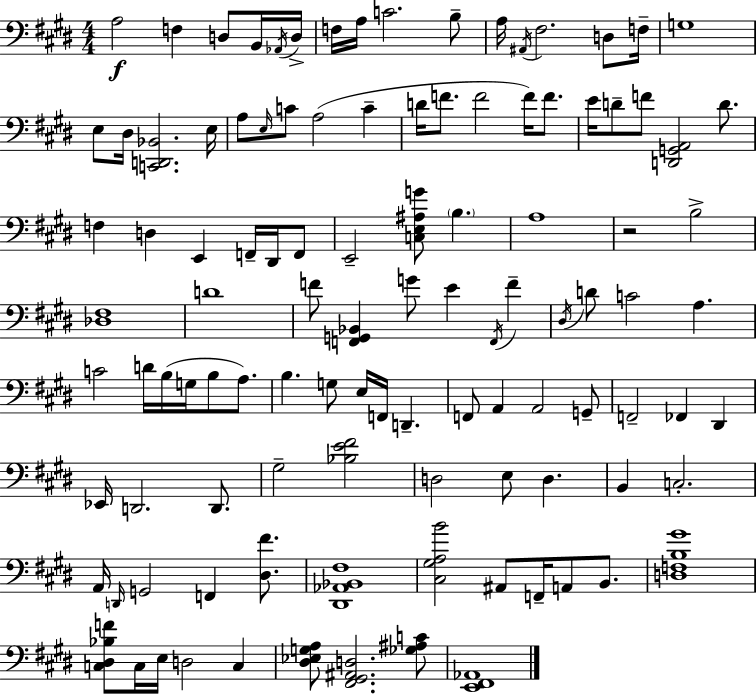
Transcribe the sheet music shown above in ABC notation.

X:1
T:
M:4/4
L:1/8
K:E clef=bass
!f!A,4 =F,2 =D, B,,/2 {/_A,,/2} !accent!=D,/2 | =F,/2 A,/2 =C6 !tenuto!B, | A,/2 {/^A,,/2} F,6 =D, !tenuto!=F,/2 | =G,8 |
E, D,/2 [=C,,=D,,_B,,]6 E,/2 | A, {E,/2} =C (A,4 !tenuto!=C2 | =D/2 =F3/2 =F4 =F/2) =F3/2 | E/2 !tenuto!=D =F [=D,,=G,,A,,]4 =D3/2 |
=F,2 =D,2 E,,2 !tenuto!=F,,/2 ^D,,/2 =F,, | !tenuto!E,,4 [=C,E,^A,=G] B,3 | A,8 | z4 !accent!B,4 |
[_D,F,]8 | =D8 | =F [=F,,=G,,_B,,]2 =G E2 {/=F,,/2} !tenuto!=F2 | {/D,/2} =D =C4 A,3 |
=C4 =D/2 (B,/2 =G,/2 B, A,3/2) | B,3 =G, E,/2 =F,,/2 !tenuto!=D,,3 | =F,, A,,2 A,,4 !tenuto!=G,, | !tenuto!=F,,4 _F,,2 D,,2 |
_E,,/2 =D,,6 =D,,3/2 | !tenuto!G,4 [_B,EF]4 | =D,4 E, =D,3 | B,,2 .=C,6 |
A,,/2 {=D,,/2} =G,,4 =F,,2 [^D,^F]3/2 | [D,,_A,,_B,,F,]8 | [C,G,A,B]4 ^A,, !tenuto!=F,,/2 =A,, B,,3/2 | [=D,=F,B,G]8 |
[=C,D,_B,=F] =C,/2 E,/2 =D,4 =C,2 | [D,_E,=G,A,] [F,,^G,,^A,,=D,]6 [_G,^A,=C] | [E,,F,,_A,,]8 |]